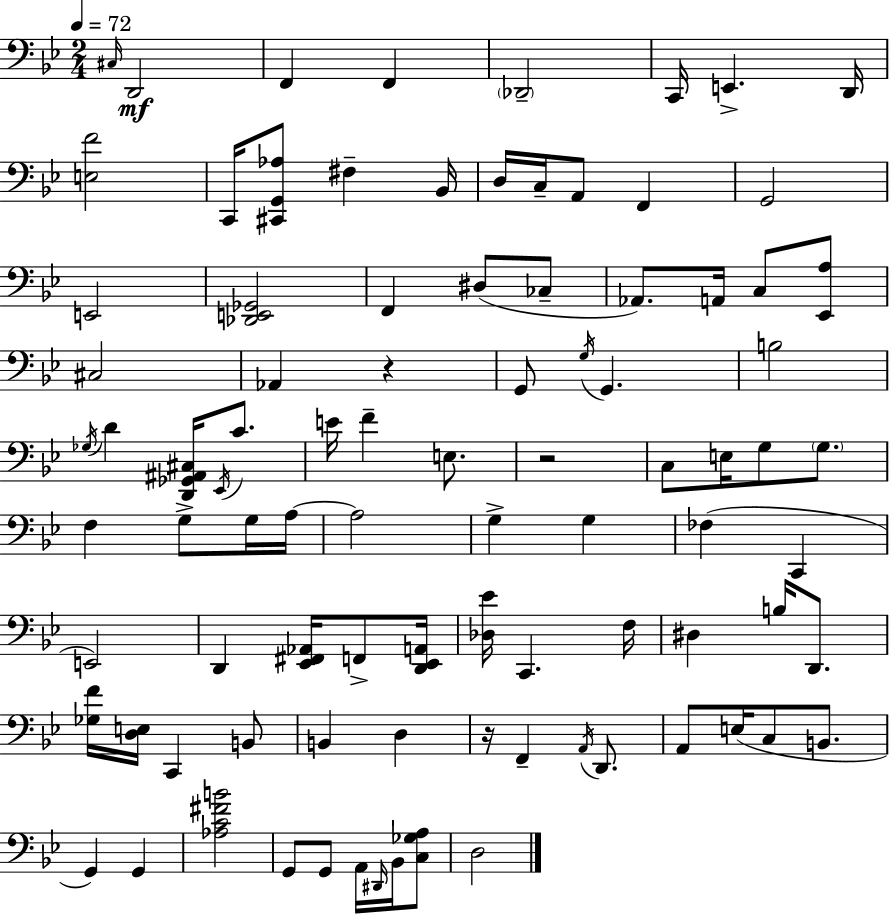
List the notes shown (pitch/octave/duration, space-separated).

{C#3/s} D2/h F2/q F2/q Db2/h C2/s E2/q. D2/s [E3,F4]/h C2/s [C#2,G2,Ab3]/e F#3/q Bb2/s D3/s C3/s A2/e F2/q G2/h E2/h [Db2,E2,Gb2]/h F2/q D#3/e Cb3/e Ab2/e. A2/s C3/e [Eb2,A3]/e C#3/h Ab2/q R/q G2/e {G3/s} G2/q. B3/h {Gb3/s} D4/q [D2,Gb2,A#2,C#3]/s {Eb2/s} C4/e. E4/s F4/q E3/e. R/h C3/e E3/s G3/e G3/e. F3/q G3/e G3/s A3/s A3/h G3/q G3/q Fb3/q C2/q E2/h D2/q [Eb2,F#2,Ab2]/s F2/e [D2,Eb2,A2]/s [Db3,Eb4]/s C2/q. F3/s D#3/q B3/s D2/e. [Gb3,F4]/s [D3,E3]/s C2/q B2/e B2/q D3/q R/s F2/q {A2/s} D2/e. A2/e E3/s C3/e B2/e. G2/q G2/q [Ab3,C4,F#4,B4]/h G2/e G2/e A2/s {D#2/s} Bb2/s [C3,Gb3,A3]/e D3/h